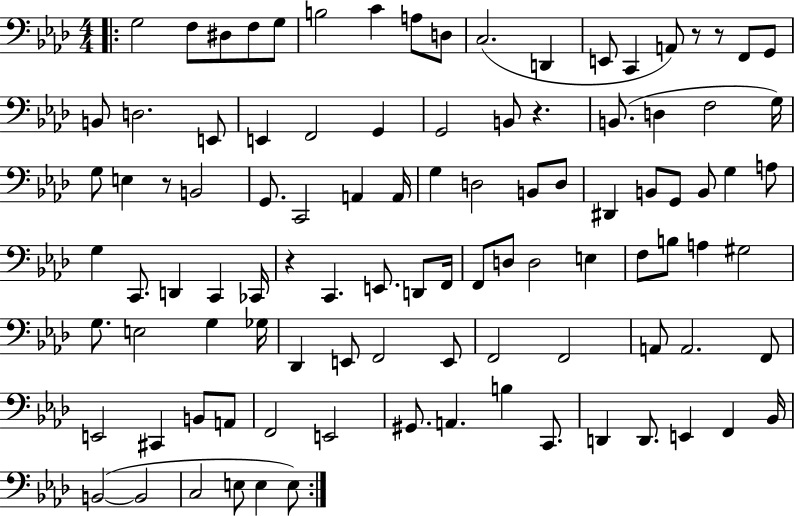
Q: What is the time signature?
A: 4/4